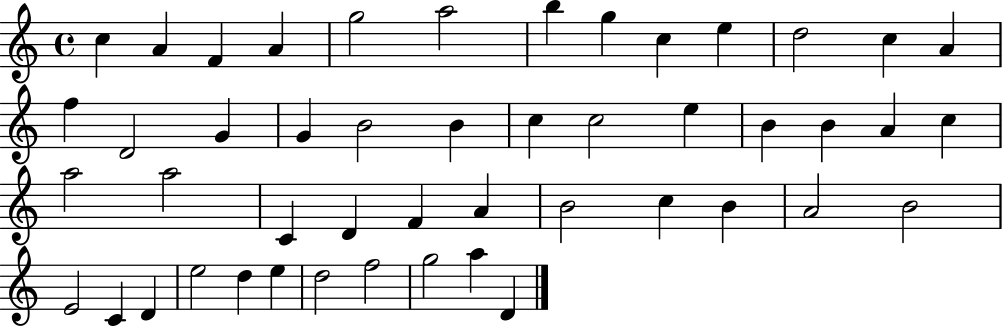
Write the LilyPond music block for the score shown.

{
  \clef treble
  \time 4/4
  \defaultTimeSignature
  \key c \major
  c''4 a'4 f'4 a'4 | g''2 a''2 | b''4 g''4 c''4 e''4 | d''2 c''4 a'4 | \break f''4 d'2 g'4 | g'4 b'2 b'4 | c''4 c''2 e''4 | b'4 b'4 a'4 c''4 | \break a''2 a''2 | c'4 d'4 f'4 a'4 | b'2 c''4 b'4 | a'2 b'2 | \break e'2 c'4 d'4 | e''2 d''4 e''4 | d''2 f''2 | g''2 a''4 d'4 | \break \bar "|."
}